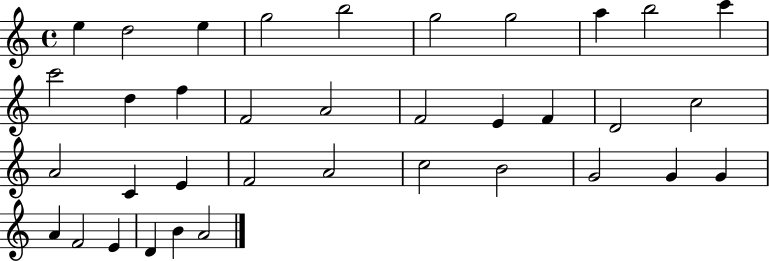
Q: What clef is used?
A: treble